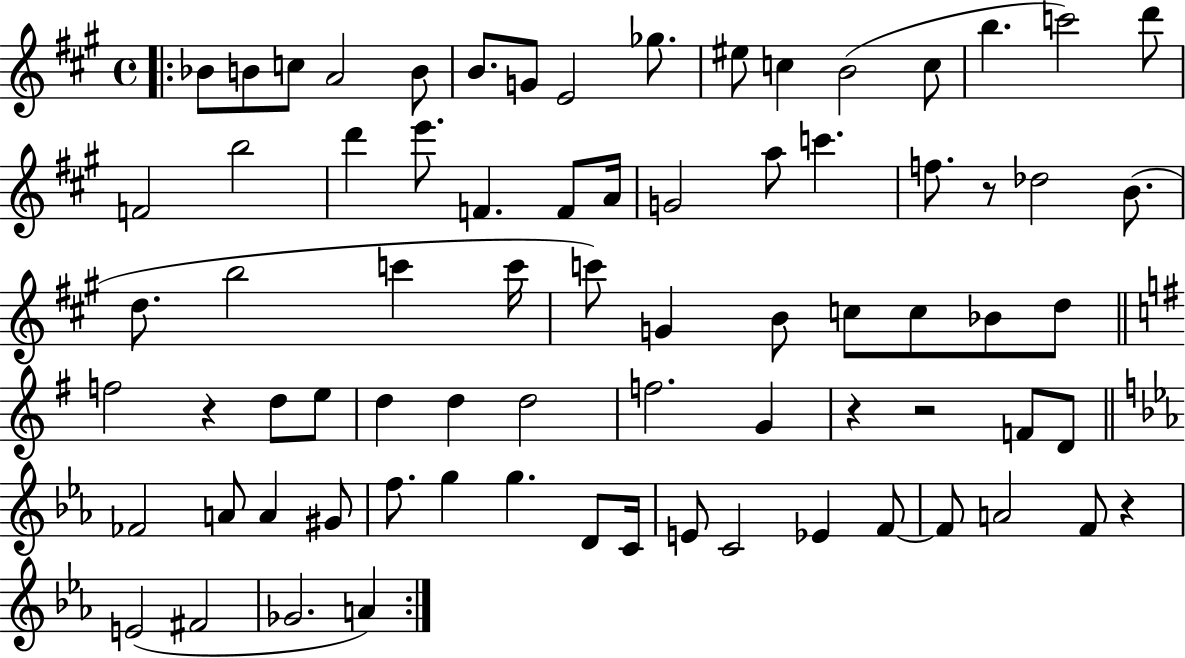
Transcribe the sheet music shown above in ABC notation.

X:1
T:
M:C
L:1/8
K:A
|: _B =B =c A4 =B | B3/2 =G E4 _g3/2 | ^e =c2 (B4 =c | b3 =c'4) d' |
=F4 b4 | d'2 e'3/2 =F3 =F A/2 | =G4 a =c'3 | =f3/2 z _d4 (B3/2 |
d3/2 b4 =c'2 =c'/2 | =c') =G2 B =c =c _B d ||
K:Em
=f4 z2 d e | d2 d2 d4 | =f6 G2 | z2 z4 =F D ||
K:Eb
_F4 =A =A2 ^G | f3/2 g2 g3 D C/2 | =E C4 _E2 F- | F =A4 F z2 |
(=E4 ^F4 | _G6 =A2) :|